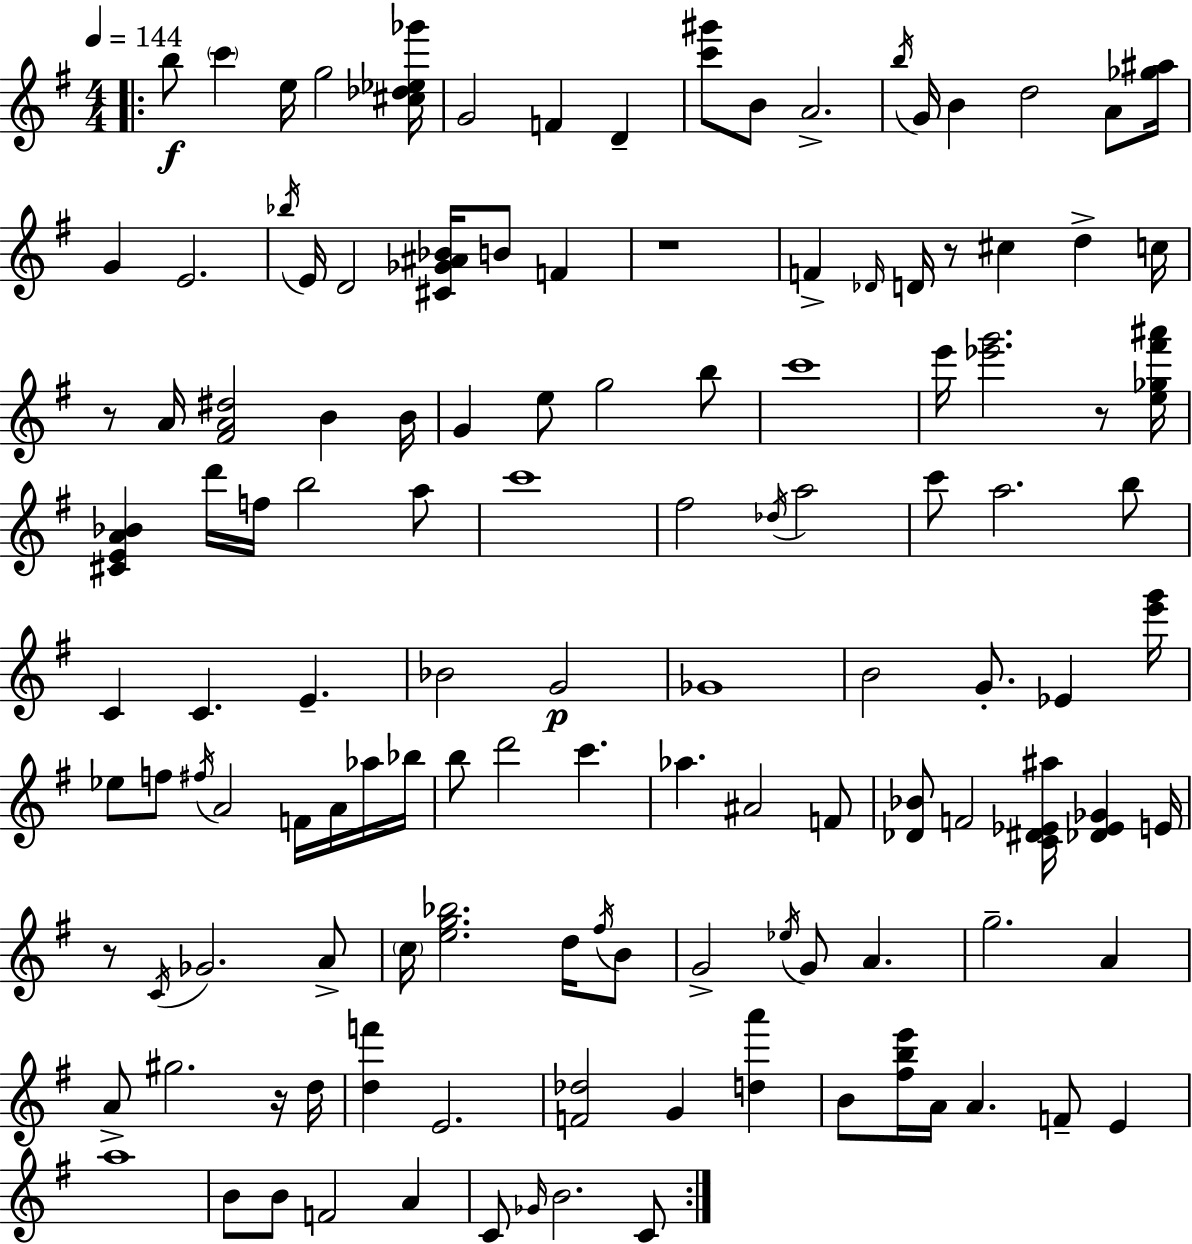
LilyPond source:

{
  \clef treble
  \numericTimeSignature
  \time 4/4
  \key e \minor
  \tempo 4 = 144
  \repeat volta 2 { \bar ".|:" b''8\f \parenthesize c'''4 e''16 g''2 <cis'' des'' ees'' ges'''>16 | g'2 f'4 d'4-- | <c''' gis'''>8 b'8 a'2.-> | \acciaccatura { b''16 } g'16 b'4 d''2 a'8 <ges'' ais''>16 | \break g'4 e'2. | \acciaccatura { bes''16 } e'16 d'2 <cis' ges' ais' bes'>16 b'8 f'4 | r1 | f'4-> \grace { des'16 } d'16 r8 cis''4 d''4-> c''16 | \break r8 a'16 <fis' a' dis''>2 b'4 b'16 | g'4 e''8 g''2 b''8 | c'''1 | e'''16 <ees''' g'''>2. r8 <e'' ges'' fis''' ais'''>16 | \break <cis' e' a' bes'>4 d'''16 f''16 b''2 a''8 | c'''1 | fis''2 \acciaccatura { des''16 } a''2 | c'''8 a''2. b''8 | \break c'4 c'4. e'4.-- | bes'2 g'2\p | ges'1 | b'2 g'8.-. ees'4 <e''' g'''>16 | \break ees''8 f''8 \acciaccatura { fis''16 } a'2 f'16 a'16 aes''16 bes''16 | b''8 d'''2 c'''4. | aes''4. ais'2 f'8 | <des' bes'>8 f'2 <c' dis' ees' ais''>16 <des' ees' ges'>4 e'16 | \break r8 \acciaccatura { c'16 } ges'2. a'8-> | \parenthesize c''16 <e'' g'' bes''>2. d''16 \acciaccatura { fis''16 } b'8 | g'2-> \acciaccatura { ees''16 } g'8 a'4. | g''2.-- a'4 | \break a'8-> gis''2. r16 d''16 | <d'' f'''>4 e'2. | <f' des''>2 g'4 <d'' a'''>4 | b'8 <fis'' b'' e'''>16 a'16 a'4. f'8-- e'4 | \break a''1 | b'8 b'8 f'2 a'4 | c'8 \grace { ges'16 } b'2. c'8 | }
}